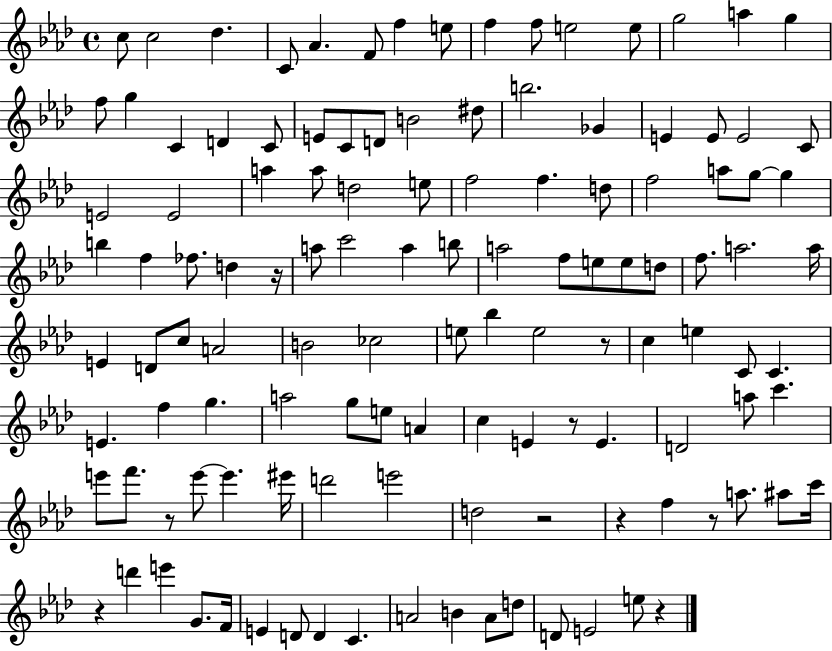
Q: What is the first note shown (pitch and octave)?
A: C5